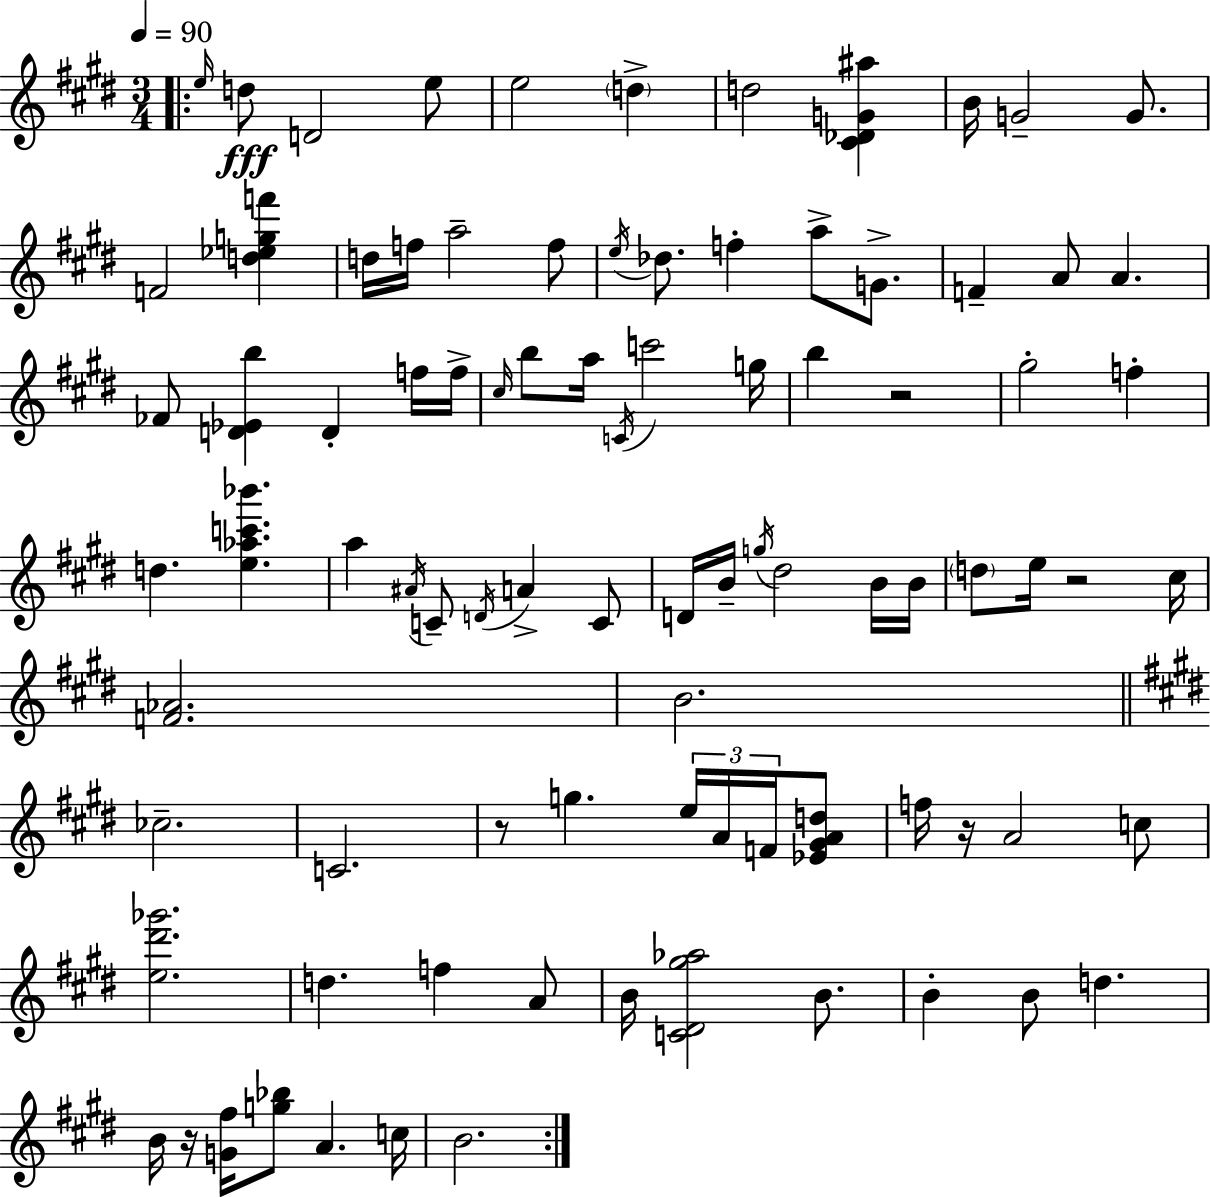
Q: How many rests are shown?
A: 5